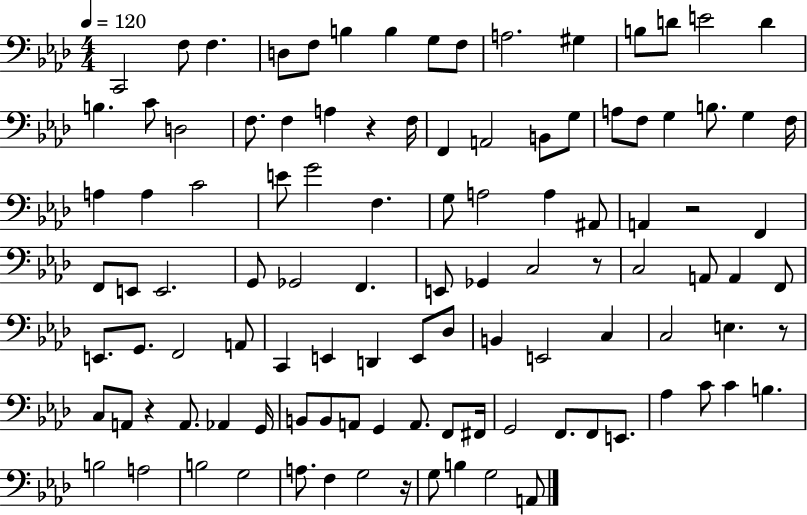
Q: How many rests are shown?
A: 6